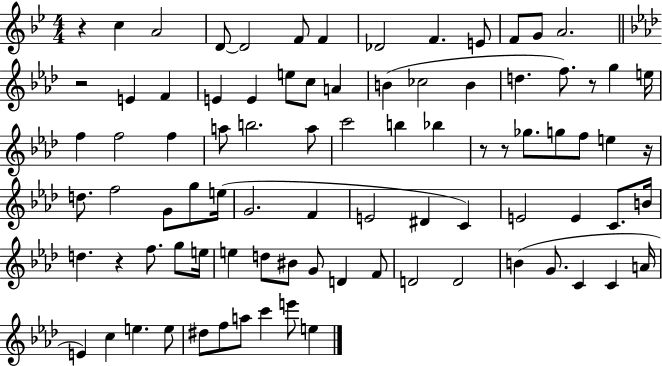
{
  \clef treble
  \numericTimeSignature
  \time 4/4
  \key bes \major
  r4 c''4 a'2 | d'8~ d'2 f'8 f'4 | des'2 f'4. e'8 | f'8 g'8 a'2. | \break \bar "||" \break \key f \minor r2 e'4 f'4 | e'4 e'4 e''8 c''8 a'4 | b'4( ces''2 b'4 | d''4. f''8.) r8 g''4 e''16 | \break f''4 f''2 f''4 | a''8 b''2. a''8 | c'''2 b''4 bes''4 | r8 r8 ges''8. g''8 f''8 e''4 r16 | \break d''8. f''2 g'8 g''8 e''16( | g'2. f'4 | e'2 dis'4 c'4) | e'2 e'4 c'8. b'16 | \break d''4. r4 f''8. g''8 e''16 | e''4 d''8 bis'8 g'8 d'4 f'8 | d'2 d'2 | b'4( g'8. c'4 c'4 a'16 | \break e'4) c''4 e''4. e''8 | dis''8 f''8 a''8 c'''4 e'''8 e''4 | \bar "|."
}